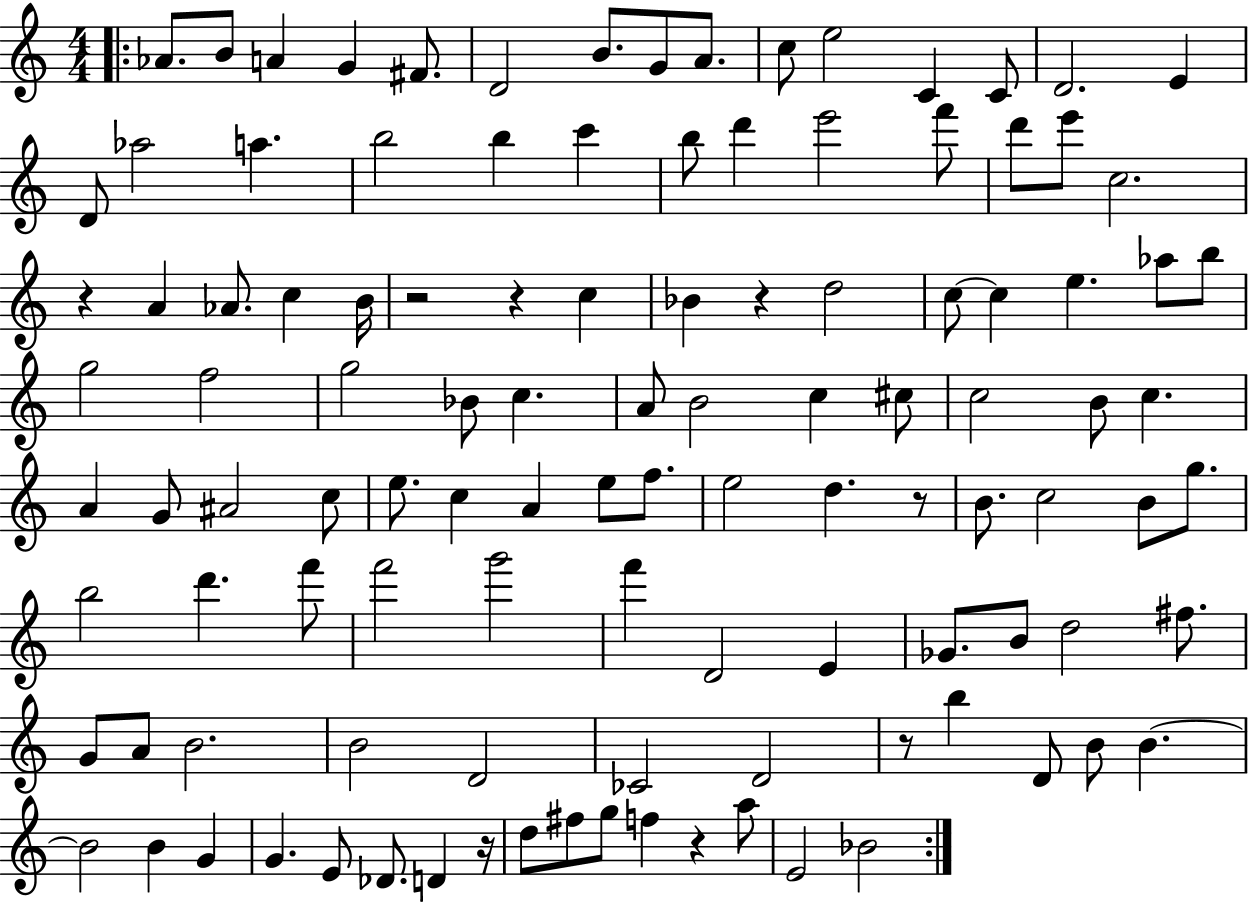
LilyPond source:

{
  \clef treble
  \numericTimeSignature
  \time 4/4
  \key c \major
  \repeat volta 2 { \bar ".|:" aes'8. b'8 a'4 g'4 fis'8. | d'2 b'8. g'8 a'8. | c''8 e''2 c'4 c'8 | d'2. e'4 | \break d'8 aes''2 a''4. | b''2 b''4 c'''4 | b''8 d'''4 e'''2 f'''8 | d'''8 e'''8 c''2. | \break r4 a'4 aes'8. c''4 b'16 | r2 r4 c''4 | bes'4 r4 d''2 | c''8~ c''4 e''4. aes''8 b''8 | \break g''2 f''2 | g''2 bes'8 c''4. | a'8 b'2 c''4 cis''8 | c''2 b'8 c''4. | \break a'4 g'8 ais'2 c''8 | e''8. c''4 a'4 e''8 f''8. | e''2 d''4. r8 | b'8. c''2 b'8 g''8. | \break b''2 d'''4. f'''8 | f'''2 g'''2 | f'''4 d'2 e'4 | ges'8. b'8 d''2 fis''8. | \break g'8 a'8 b'2. | b'2 d'2 | ces'2 d'2 | r8 b''4 d'8 b'8 b'4.~ | \break b'2 b'4 g'4 | g'4. e'8 des'8. d'4 r16 | d''8 fis''8 g''8 f''4 r4 a''8 | e'2 bes'2 | \break }
}